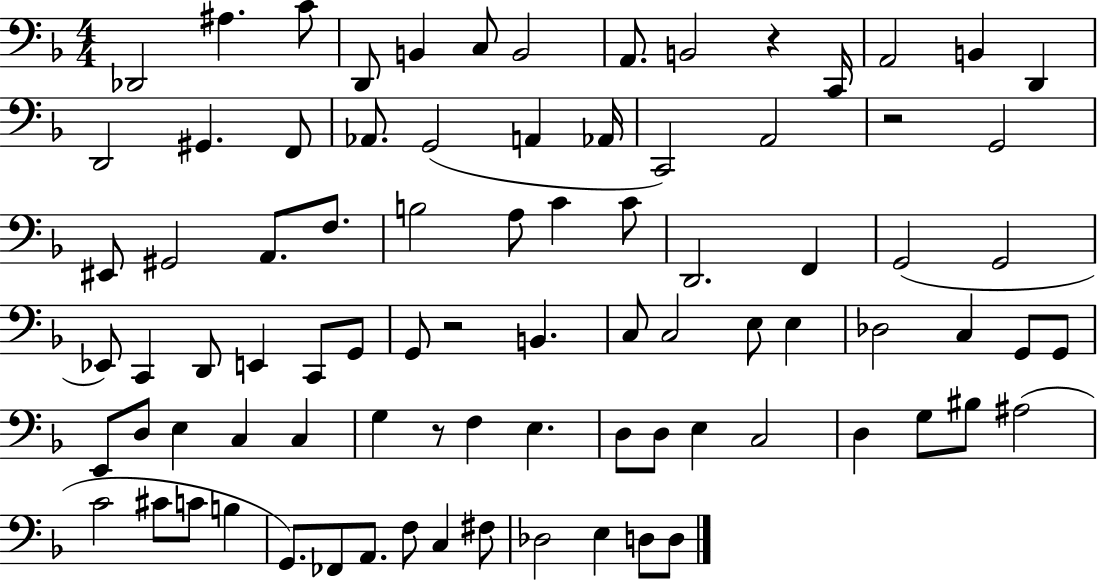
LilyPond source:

{
  \clef bass
  \numericTimeSignature
  \time 4/4
  \key f \major
  des,2 ais4. c'8 | d,8 b,4 c8 b,2 | a,8. b,2 r4 c,16 | a,2 b,4 d,4 | \break d,2 gis,4. f,8 | aes,8. g,2( a,4 aes,16 | c,2) a,2 | r2 g,2 | \break eis,8 gis,2 a,8. f8. | b2 a8 c'4 c'8 | d,2. f,4 | g,2( g,2 | \break ees,8) c,4 d,8 e,4 c,8 g,8 | g,8 r2 b,4. | c8 c2 e8 e4 | des2 c4 g,8 g,8 | \break e,8 d8 e4 c4 c4 | g4 r8 f4 e4. | d8 d8 e4 c2 | d4 g8 bis8 ais2( | \break c'2 cis'8 c'8 b4 | g,8.) fes,8 a,8. f8 c4 fis8 | des2 e4 d8 d8 | \bar "|."
}